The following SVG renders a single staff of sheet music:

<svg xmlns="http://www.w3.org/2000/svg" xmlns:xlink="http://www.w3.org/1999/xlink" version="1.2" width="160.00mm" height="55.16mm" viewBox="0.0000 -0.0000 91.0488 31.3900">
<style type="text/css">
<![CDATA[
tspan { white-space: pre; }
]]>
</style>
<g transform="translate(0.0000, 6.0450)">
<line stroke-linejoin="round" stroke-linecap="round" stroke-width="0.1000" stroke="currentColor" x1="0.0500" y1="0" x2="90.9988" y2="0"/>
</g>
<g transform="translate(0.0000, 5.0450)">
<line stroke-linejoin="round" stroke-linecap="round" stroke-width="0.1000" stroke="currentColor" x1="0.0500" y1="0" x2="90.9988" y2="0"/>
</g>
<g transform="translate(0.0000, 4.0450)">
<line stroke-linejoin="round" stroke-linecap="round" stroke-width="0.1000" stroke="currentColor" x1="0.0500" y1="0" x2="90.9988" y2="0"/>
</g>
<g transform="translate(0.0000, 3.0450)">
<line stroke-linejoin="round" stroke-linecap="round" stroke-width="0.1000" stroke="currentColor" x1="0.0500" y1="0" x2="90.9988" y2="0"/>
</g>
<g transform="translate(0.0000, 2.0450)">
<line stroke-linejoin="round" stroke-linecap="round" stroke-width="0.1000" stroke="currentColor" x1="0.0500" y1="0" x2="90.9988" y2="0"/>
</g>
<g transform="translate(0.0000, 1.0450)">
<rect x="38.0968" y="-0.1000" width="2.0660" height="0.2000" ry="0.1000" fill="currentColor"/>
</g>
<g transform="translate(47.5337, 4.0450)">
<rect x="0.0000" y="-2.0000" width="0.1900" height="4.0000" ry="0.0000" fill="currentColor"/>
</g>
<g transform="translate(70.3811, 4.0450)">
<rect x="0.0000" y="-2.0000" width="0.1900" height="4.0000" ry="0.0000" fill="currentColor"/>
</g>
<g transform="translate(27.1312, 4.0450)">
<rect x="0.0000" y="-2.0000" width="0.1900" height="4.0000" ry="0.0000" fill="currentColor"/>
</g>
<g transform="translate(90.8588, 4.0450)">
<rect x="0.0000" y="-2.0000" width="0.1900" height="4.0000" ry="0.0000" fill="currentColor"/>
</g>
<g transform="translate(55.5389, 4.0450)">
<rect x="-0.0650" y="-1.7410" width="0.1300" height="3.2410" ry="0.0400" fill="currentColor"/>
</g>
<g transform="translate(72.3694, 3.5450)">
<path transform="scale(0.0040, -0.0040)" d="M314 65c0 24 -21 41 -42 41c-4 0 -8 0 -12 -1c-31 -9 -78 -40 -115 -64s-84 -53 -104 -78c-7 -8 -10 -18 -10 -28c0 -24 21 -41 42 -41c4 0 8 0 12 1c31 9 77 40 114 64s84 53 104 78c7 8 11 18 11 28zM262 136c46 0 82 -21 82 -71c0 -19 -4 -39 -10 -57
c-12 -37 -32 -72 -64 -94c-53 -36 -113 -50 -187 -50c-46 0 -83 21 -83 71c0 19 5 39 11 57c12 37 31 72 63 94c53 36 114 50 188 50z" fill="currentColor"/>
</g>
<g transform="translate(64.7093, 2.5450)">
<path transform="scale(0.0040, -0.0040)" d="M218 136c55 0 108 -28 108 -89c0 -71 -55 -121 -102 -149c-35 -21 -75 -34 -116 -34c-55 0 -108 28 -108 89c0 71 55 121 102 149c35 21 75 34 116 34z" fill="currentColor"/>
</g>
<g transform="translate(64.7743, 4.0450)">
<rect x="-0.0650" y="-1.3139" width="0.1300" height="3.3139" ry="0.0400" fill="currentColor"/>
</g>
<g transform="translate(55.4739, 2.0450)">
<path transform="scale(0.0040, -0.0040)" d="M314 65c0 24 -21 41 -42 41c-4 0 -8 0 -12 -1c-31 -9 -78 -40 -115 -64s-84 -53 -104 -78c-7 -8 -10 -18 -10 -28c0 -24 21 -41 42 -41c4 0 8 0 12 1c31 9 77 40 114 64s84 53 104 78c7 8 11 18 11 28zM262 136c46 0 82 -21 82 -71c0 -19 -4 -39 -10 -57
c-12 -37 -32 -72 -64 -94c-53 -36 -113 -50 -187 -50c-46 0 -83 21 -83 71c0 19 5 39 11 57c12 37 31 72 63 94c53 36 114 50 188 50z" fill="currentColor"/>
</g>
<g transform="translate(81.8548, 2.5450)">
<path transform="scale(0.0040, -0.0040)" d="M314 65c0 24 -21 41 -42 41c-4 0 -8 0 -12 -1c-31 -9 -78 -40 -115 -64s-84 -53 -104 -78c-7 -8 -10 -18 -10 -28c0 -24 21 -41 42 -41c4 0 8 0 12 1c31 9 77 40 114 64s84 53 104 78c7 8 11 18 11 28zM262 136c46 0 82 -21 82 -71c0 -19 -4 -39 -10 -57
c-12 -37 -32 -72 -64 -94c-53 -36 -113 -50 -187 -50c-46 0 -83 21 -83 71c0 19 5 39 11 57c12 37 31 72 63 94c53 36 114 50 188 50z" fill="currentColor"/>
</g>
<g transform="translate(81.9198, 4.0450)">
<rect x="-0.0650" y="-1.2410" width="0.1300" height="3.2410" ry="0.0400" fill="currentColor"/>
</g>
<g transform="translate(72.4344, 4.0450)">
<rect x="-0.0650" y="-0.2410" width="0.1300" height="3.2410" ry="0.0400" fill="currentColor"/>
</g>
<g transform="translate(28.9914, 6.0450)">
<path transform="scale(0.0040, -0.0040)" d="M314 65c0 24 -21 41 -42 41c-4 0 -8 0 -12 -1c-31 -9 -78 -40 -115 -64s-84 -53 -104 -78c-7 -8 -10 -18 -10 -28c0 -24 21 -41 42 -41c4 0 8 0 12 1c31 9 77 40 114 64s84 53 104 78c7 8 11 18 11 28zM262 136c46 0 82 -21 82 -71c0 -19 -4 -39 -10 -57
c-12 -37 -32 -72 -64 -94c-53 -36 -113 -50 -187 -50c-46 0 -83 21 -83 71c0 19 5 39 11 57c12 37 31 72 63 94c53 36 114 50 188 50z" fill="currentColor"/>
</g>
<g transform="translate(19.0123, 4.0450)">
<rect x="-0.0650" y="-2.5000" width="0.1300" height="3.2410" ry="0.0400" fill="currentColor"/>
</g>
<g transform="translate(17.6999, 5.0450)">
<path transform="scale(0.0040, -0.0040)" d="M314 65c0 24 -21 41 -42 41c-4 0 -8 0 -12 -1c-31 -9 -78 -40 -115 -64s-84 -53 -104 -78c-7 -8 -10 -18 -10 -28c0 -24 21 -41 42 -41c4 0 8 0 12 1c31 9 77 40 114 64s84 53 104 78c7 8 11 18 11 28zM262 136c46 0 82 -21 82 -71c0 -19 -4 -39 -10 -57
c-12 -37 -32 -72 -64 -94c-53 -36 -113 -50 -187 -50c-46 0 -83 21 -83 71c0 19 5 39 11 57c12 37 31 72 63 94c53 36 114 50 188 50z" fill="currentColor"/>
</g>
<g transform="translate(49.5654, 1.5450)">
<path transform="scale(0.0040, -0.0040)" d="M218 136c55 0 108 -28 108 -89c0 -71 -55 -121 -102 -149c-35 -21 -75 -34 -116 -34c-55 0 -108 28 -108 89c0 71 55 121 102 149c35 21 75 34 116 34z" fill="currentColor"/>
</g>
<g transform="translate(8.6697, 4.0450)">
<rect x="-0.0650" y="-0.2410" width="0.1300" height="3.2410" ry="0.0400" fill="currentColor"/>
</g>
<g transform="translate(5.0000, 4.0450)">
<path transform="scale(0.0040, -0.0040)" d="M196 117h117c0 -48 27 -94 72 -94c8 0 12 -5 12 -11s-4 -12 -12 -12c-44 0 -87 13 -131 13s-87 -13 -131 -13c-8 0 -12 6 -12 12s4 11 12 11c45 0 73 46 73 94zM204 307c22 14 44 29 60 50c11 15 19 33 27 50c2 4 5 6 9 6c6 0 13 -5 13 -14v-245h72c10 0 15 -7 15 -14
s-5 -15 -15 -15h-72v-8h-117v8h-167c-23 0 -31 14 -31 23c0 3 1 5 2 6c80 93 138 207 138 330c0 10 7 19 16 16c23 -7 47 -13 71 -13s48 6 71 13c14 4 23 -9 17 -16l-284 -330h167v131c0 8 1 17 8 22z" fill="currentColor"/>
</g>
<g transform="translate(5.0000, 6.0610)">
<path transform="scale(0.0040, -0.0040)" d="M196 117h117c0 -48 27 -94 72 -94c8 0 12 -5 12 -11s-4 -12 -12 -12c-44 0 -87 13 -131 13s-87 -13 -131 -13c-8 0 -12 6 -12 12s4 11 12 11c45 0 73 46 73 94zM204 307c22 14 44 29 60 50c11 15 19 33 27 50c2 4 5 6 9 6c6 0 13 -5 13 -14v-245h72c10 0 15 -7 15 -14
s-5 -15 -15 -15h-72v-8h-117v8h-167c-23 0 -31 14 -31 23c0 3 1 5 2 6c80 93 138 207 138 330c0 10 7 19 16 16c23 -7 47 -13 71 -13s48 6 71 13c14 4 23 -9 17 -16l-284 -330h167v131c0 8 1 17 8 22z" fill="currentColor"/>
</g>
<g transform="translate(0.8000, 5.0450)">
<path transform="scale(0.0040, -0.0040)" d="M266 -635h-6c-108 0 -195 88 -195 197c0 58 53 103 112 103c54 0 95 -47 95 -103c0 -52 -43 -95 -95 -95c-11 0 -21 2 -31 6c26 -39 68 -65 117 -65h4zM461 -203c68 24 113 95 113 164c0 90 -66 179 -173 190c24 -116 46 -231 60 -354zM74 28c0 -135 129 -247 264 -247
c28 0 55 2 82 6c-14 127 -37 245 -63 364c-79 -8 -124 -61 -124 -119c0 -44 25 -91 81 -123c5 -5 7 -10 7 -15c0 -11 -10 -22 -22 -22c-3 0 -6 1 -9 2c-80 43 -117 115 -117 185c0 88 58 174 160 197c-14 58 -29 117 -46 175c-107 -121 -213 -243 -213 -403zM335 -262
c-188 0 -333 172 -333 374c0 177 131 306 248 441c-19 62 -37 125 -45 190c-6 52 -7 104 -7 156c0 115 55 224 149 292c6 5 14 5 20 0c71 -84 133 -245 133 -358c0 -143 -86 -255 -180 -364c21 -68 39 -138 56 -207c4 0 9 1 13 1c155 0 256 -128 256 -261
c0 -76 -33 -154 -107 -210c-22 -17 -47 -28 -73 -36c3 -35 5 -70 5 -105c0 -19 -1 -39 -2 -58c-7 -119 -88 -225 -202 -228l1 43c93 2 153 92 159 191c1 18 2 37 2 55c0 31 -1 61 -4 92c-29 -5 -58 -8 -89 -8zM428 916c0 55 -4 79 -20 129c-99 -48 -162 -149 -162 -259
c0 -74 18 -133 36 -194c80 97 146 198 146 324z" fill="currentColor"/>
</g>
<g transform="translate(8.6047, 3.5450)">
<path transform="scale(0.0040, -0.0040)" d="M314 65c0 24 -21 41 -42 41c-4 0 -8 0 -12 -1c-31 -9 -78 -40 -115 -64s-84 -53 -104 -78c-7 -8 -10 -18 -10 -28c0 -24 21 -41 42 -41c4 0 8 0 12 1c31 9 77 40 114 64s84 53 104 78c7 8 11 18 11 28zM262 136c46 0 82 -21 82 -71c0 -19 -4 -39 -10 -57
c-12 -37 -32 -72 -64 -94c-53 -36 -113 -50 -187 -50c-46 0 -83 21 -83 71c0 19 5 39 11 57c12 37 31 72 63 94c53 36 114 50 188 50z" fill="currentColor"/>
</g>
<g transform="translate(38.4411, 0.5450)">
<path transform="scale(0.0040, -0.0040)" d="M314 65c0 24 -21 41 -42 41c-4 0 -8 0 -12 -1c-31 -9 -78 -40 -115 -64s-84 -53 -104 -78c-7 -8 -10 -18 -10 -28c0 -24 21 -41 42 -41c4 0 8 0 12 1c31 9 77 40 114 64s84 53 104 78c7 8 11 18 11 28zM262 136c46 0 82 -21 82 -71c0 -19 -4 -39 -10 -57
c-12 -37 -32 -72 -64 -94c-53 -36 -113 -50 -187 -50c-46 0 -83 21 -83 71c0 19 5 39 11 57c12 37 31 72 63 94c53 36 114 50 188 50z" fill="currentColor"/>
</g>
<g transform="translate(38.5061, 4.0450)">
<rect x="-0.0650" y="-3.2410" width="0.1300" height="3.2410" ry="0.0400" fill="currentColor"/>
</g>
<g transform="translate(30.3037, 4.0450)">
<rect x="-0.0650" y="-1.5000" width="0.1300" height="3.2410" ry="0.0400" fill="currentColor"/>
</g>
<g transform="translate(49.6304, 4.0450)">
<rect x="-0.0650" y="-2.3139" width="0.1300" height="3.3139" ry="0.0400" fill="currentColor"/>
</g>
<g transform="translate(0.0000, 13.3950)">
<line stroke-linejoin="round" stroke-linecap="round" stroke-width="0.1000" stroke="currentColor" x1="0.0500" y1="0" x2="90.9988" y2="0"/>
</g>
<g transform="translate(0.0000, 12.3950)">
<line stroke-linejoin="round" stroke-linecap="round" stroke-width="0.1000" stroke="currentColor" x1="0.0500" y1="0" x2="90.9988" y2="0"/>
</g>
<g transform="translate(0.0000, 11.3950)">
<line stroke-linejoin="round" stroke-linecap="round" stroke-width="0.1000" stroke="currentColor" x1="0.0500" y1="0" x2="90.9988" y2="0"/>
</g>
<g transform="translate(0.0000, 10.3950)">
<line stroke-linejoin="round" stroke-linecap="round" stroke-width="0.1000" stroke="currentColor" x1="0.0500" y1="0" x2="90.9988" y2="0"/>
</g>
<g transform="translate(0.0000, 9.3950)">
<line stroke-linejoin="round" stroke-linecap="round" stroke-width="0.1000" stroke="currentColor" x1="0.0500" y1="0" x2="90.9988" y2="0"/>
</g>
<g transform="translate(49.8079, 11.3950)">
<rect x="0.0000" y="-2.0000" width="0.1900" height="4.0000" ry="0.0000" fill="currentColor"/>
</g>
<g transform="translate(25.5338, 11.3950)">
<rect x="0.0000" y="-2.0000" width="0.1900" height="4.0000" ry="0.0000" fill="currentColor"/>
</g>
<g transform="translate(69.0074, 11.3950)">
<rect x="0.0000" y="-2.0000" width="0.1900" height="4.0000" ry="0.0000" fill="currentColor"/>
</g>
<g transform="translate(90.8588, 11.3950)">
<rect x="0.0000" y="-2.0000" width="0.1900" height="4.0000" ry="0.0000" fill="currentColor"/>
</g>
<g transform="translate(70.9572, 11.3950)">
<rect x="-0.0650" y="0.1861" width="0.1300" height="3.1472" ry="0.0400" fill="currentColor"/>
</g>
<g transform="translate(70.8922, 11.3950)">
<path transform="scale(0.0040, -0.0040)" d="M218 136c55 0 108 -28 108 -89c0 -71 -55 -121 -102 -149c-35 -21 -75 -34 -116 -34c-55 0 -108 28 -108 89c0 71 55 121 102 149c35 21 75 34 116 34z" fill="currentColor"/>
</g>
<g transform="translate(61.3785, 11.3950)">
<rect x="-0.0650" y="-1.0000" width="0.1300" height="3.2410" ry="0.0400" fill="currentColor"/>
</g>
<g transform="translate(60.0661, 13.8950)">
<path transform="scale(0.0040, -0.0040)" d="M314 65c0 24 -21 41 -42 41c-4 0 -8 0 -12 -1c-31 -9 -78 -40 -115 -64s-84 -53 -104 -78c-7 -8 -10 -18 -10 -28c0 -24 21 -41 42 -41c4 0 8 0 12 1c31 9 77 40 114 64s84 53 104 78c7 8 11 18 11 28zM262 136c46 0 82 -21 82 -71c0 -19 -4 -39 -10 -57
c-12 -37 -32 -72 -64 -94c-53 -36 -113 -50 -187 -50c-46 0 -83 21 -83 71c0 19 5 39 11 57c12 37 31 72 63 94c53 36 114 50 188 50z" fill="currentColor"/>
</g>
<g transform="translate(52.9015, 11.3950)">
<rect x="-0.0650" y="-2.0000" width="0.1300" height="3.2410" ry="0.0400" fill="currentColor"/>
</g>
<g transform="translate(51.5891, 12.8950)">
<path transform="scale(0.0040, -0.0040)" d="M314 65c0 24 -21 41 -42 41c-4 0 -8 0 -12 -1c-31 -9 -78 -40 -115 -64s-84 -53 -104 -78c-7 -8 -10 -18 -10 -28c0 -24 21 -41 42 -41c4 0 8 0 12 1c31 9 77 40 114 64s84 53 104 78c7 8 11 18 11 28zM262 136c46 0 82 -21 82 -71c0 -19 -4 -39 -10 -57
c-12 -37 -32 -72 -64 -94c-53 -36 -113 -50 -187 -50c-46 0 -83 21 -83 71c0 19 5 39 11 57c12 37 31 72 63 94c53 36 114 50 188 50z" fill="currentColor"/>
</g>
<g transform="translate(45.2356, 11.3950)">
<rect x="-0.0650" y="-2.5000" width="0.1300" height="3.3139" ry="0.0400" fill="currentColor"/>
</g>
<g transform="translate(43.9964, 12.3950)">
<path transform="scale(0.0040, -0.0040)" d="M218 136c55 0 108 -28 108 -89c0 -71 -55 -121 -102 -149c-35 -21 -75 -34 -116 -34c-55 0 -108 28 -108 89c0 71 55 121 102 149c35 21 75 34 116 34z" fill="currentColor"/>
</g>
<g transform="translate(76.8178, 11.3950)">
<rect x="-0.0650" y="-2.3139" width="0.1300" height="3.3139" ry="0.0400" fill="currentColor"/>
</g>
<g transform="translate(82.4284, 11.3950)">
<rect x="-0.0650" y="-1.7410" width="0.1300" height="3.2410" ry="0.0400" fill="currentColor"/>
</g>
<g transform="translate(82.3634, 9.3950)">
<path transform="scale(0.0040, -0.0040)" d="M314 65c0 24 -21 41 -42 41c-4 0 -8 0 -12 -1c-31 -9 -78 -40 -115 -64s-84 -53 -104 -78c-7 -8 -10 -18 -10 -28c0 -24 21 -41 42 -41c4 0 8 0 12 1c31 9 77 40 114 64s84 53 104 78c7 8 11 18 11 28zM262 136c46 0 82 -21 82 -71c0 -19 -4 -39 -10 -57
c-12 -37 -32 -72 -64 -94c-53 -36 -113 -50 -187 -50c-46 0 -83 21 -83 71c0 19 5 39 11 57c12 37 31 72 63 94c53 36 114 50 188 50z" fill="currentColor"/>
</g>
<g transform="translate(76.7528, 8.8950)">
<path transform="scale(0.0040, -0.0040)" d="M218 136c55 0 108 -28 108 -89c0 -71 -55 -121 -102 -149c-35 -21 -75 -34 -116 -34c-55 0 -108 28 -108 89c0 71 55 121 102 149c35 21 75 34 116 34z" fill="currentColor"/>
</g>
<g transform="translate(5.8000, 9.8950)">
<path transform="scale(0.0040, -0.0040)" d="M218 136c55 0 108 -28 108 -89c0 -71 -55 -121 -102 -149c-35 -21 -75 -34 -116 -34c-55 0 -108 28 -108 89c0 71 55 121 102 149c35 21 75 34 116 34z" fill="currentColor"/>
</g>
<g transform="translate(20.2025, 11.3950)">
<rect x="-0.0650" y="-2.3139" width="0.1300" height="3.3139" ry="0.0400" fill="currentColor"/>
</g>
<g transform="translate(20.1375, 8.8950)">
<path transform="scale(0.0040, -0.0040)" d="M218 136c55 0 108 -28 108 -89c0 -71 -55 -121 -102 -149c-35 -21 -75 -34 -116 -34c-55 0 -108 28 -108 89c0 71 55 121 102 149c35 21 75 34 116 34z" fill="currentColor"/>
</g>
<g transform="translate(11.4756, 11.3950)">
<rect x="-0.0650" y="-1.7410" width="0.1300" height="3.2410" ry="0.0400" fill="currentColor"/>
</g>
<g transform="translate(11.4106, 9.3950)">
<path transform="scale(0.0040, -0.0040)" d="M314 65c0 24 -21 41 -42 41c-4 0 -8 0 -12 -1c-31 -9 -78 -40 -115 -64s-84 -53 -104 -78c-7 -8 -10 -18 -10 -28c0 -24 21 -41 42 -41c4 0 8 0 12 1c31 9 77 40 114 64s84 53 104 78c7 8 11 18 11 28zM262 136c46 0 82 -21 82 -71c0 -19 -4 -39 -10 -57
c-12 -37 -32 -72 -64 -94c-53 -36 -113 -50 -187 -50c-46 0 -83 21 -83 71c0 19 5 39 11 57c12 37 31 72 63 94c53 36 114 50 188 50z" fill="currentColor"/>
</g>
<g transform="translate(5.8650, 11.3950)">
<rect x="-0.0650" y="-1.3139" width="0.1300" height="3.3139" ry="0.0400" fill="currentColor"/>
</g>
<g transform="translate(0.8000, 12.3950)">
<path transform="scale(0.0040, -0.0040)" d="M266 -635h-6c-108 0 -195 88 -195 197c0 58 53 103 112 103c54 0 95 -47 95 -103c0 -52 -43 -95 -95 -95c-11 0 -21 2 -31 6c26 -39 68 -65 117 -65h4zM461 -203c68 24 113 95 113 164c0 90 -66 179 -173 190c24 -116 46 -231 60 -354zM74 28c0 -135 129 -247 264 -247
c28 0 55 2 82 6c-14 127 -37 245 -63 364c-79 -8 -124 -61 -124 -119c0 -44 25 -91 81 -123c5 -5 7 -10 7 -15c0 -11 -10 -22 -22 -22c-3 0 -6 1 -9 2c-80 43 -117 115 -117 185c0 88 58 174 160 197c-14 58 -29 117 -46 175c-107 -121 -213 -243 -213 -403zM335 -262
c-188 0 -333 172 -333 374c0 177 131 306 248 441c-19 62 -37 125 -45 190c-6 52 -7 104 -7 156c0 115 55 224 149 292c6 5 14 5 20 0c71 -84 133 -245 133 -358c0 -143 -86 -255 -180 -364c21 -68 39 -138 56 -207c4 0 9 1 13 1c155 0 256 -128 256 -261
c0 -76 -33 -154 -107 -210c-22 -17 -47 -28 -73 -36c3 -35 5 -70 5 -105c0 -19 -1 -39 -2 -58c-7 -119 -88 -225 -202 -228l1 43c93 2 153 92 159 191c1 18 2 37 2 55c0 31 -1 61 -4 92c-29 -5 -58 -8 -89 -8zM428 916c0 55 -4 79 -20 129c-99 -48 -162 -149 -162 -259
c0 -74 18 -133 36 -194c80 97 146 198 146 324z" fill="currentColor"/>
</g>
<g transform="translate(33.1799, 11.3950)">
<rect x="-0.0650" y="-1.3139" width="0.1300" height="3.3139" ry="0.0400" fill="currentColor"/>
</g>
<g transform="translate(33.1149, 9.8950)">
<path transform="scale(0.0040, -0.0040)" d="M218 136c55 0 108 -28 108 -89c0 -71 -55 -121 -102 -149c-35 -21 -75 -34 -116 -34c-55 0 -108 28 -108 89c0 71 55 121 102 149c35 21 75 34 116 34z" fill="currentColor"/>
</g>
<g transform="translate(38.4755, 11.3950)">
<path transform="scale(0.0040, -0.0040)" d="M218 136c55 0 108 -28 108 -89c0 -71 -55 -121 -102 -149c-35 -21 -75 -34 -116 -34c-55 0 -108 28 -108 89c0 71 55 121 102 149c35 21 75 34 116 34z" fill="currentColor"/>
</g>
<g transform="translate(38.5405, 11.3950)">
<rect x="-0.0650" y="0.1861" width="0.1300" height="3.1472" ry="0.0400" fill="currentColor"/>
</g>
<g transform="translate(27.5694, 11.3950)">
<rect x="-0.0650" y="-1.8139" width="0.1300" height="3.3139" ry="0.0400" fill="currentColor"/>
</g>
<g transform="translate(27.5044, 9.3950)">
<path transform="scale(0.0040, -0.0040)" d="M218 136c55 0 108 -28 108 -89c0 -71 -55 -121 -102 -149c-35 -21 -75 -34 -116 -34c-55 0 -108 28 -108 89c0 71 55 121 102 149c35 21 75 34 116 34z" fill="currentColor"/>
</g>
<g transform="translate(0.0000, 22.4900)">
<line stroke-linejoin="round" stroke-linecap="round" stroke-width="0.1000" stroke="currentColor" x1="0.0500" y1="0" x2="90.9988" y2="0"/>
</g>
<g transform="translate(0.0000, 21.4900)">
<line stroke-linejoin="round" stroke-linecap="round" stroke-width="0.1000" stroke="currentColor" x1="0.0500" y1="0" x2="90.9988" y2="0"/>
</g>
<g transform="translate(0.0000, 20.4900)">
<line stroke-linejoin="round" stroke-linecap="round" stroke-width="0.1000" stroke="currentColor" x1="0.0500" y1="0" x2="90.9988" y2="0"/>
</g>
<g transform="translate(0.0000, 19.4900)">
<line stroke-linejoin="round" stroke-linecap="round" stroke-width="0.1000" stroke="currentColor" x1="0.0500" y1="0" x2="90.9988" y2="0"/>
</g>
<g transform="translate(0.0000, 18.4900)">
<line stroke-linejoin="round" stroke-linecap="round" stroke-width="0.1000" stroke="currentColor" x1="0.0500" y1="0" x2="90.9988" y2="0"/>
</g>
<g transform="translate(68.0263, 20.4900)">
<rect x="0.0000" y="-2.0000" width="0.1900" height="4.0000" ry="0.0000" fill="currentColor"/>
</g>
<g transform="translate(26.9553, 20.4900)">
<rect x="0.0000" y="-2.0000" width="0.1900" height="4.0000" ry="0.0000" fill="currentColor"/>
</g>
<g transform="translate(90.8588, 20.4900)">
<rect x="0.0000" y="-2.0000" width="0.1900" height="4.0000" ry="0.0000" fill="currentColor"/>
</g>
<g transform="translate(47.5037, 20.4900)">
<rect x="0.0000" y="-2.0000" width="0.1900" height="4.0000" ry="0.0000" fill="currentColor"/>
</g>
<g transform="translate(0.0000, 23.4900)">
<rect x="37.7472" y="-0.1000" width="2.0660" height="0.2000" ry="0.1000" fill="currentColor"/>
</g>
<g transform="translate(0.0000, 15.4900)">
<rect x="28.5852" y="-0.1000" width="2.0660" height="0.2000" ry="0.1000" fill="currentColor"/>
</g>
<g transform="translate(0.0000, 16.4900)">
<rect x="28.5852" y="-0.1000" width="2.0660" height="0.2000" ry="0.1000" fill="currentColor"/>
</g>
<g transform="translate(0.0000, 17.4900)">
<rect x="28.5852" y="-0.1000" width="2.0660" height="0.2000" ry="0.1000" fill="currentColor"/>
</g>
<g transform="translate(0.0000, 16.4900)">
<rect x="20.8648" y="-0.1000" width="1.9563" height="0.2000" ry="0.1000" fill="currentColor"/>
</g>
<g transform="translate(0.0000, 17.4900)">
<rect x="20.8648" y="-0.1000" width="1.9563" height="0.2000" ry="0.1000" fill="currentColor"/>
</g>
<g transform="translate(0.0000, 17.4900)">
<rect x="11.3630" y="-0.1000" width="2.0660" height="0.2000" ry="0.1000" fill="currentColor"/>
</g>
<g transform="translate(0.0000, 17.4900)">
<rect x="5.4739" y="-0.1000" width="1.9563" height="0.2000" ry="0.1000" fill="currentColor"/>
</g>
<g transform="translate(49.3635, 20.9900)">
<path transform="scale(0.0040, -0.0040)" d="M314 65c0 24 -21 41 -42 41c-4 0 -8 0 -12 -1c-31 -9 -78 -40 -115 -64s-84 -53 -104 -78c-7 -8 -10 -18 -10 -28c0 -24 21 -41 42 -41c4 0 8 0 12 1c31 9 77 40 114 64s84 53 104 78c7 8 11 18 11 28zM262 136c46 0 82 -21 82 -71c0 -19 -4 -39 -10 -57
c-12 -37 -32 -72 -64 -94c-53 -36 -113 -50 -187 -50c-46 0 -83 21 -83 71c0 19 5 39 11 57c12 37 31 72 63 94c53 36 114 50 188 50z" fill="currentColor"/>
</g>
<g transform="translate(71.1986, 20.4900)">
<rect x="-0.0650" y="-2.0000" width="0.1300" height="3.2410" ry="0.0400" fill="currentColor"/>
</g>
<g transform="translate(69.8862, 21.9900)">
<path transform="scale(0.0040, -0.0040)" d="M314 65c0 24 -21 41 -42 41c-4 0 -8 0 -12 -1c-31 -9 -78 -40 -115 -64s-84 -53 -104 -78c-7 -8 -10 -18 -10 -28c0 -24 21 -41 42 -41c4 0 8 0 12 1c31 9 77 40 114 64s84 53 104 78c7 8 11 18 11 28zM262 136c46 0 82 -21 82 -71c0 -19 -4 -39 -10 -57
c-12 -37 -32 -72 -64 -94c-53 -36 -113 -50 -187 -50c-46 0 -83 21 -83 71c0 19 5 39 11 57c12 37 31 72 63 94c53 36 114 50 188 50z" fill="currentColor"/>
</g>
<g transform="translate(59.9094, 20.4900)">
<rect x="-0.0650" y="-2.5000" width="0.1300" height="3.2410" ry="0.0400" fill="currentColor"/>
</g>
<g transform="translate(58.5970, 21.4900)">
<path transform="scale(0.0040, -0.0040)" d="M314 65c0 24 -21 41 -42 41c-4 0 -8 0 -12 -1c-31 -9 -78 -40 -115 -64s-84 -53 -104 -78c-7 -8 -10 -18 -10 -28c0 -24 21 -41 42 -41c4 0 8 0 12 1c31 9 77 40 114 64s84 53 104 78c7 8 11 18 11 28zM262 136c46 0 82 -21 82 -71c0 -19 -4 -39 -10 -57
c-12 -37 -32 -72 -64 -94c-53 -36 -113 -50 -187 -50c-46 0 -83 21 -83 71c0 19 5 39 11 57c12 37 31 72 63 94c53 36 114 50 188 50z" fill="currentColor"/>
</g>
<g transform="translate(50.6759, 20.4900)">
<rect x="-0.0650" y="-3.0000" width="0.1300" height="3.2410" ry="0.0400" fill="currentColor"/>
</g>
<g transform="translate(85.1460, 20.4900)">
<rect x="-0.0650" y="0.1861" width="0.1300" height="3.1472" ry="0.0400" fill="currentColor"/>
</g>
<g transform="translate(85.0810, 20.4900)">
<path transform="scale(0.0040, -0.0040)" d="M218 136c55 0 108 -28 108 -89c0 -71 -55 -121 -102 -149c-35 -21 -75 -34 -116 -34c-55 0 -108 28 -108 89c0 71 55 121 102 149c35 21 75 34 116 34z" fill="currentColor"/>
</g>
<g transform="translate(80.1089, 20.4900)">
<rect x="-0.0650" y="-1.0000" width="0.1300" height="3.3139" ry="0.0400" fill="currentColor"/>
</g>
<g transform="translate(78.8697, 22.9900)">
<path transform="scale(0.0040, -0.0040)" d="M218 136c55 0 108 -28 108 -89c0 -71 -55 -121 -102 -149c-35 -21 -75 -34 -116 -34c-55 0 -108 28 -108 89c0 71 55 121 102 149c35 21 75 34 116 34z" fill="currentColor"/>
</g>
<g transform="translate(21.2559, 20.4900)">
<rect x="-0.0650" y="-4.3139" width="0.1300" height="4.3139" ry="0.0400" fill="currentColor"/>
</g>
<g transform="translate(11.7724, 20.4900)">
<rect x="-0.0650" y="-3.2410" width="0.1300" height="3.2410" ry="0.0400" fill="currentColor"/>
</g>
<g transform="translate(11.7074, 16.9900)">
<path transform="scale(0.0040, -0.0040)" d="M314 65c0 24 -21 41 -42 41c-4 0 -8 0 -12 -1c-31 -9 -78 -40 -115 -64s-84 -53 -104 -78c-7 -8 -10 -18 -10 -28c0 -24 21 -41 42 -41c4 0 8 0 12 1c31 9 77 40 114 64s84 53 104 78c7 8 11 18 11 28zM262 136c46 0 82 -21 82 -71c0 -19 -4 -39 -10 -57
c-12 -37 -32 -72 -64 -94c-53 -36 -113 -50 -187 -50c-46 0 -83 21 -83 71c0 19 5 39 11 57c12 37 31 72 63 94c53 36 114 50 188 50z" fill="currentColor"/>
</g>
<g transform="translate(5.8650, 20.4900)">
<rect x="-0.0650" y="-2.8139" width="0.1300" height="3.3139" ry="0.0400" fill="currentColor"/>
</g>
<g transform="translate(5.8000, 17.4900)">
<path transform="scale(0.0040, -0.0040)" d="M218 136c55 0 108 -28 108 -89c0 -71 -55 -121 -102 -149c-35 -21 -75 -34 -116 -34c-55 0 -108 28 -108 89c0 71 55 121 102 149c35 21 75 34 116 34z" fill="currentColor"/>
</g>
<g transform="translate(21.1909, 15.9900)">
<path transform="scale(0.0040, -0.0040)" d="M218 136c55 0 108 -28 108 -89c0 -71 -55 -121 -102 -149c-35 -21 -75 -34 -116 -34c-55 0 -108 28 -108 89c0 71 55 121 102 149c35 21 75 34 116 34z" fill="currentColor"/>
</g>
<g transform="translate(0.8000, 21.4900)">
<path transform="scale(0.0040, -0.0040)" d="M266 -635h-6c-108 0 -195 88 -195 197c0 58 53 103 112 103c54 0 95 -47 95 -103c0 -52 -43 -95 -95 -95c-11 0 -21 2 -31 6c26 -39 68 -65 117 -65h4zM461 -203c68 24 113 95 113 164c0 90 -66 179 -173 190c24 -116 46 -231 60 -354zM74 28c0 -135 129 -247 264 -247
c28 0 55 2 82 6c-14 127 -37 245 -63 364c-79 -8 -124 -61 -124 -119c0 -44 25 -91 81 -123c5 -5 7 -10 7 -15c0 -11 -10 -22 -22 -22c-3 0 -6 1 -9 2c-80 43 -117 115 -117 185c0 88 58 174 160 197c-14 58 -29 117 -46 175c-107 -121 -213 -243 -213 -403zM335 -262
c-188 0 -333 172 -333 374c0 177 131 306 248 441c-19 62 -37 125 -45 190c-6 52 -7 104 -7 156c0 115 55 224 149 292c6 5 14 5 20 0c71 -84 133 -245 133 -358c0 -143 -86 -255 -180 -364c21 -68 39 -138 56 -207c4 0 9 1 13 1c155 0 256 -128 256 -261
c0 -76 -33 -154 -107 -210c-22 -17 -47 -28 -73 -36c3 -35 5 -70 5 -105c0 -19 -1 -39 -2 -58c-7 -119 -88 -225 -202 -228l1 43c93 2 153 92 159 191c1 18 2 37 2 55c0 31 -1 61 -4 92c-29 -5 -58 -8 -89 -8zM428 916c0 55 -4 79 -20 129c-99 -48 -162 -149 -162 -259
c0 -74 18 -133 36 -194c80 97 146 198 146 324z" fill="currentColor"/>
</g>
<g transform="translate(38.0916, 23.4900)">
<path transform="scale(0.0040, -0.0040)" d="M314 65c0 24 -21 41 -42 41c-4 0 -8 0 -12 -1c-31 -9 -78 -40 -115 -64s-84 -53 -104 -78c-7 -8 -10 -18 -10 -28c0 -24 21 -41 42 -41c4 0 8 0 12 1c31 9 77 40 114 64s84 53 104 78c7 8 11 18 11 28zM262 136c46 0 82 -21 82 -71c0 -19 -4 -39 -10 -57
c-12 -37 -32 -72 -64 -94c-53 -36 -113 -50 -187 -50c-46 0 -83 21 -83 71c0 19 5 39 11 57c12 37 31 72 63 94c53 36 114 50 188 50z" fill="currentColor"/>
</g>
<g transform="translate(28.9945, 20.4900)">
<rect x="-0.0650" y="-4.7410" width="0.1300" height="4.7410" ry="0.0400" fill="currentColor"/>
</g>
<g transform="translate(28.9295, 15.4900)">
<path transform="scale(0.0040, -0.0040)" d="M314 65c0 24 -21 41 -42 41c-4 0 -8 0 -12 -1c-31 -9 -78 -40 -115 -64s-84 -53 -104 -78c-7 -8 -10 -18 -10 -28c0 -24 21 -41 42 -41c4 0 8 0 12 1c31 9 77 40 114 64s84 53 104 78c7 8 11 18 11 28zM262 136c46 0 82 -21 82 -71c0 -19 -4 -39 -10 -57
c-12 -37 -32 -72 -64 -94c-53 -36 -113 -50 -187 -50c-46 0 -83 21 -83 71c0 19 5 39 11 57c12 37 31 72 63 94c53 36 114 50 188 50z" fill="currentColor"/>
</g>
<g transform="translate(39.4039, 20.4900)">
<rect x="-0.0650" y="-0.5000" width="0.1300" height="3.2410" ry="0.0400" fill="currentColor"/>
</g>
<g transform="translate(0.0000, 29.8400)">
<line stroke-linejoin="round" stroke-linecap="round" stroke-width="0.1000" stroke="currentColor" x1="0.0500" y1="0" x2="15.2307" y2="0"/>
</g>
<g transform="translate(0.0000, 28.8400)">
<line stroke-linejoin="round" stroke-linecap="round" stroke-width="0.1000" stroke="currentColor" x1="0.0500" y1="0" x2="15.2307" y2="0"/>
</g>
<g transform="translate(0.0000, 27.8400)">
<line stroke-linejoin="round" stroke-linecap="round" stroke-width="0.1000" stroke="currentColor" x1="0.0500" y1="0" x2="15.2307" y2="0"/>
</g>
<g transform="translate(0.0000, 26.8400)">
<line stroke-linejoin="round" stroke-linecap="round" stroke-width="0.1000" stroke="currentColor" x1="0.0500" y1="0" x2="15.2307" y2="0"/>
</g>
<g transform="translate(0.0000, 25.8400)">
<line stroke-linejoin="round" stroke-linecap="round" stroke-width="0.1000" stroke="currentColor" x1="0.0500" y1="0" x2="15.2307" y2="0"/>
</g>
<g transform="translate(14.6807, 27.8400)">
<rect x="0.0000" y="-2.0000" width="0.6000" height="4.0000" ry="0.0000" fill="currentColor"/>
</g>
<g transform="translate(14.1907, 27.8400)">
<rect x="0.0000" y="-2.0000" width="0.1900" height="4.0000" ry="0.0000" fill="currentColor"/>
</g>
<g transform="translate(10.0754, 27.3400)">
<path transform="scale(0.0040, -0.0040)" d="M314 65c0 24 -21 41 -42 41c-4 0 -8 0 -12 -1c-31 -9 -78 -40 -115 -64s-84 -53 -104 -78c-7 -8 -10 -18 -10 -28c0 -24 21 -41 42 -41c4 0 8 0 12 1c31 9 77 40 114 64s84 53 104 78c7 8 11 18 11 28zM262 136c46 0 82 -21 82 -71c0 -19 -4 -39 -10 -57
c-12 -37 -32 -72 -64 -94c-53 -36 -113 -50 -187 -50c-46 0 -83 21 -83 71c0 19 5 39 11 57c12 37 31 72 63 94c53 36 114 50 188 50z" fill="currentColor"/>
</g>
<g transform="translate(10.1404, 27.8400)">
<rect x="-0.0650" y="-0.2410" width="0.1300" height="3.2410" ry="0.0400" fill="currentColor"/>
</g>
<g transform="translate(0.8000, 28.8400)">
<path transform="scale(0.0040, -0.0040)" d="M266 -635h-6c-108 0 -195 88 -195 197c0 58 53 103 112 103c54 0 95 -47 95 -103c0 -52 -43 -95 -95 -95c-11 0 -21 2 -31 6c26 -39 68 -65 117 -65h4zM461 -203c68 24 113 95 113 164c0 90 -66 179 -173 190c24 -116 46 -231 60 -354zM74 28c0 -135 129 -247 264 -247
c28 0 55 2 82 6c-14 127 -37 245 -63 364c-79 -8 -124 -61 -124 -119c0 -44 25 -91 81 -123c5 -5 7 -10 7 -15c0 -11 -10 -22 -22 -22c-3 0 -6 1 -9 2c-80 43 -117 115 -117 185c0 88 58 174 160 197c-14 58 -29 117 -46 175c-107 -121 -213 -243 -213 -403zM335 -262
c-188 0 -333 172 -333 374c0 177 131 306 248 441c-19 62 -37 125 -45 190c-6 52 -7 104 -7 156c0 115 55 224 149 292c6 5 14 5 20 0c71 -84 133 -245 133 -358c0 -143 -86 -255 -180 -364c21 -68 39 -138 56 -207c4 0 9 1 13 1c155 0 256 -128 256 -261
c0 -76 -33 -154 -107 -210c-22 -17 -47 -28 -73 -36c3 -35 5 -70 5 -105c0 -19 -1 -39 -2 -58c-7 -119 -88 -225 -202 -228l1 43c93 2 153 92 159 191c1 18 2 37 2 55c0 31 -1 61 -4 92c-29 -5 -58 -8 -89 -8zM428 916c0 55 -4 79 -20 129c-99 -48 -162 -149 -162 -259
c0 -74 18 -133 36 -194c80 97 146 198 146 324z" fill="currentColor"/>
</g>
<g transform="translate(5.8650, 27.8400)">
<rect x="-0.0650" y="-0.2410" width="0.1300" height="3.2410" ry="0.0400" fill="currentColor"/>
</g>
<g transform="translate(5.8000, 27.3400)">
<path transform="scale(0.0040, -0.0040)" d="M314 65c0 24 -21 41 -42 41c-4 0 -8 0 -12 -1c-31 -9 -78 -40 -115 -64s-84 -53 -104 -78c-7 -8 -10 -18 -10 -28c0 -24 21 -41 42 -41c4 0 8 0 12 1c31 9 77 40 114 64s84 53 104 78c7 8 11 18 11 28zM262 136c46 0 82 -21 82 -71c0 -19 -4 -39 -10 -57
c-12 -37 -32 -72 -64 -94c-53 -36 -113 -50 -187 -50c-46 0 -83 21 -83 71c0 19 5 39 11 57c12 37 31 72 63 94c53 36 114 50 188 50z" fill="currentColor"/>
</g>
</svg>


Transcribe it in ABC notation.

X:1
T:
M:4/4
L:1/8
K:C
c4 G4 | E4 b4 | g2 f4 e2 | c4 e4 |
e2 f4 g2 | f2 e2 B2 G2 | F4 D4 | B2 g2 f4 |
a2 b4 d'2 | e'4 C4 | A4 G4 | F4 D2 B2 |
c4 c4 |]